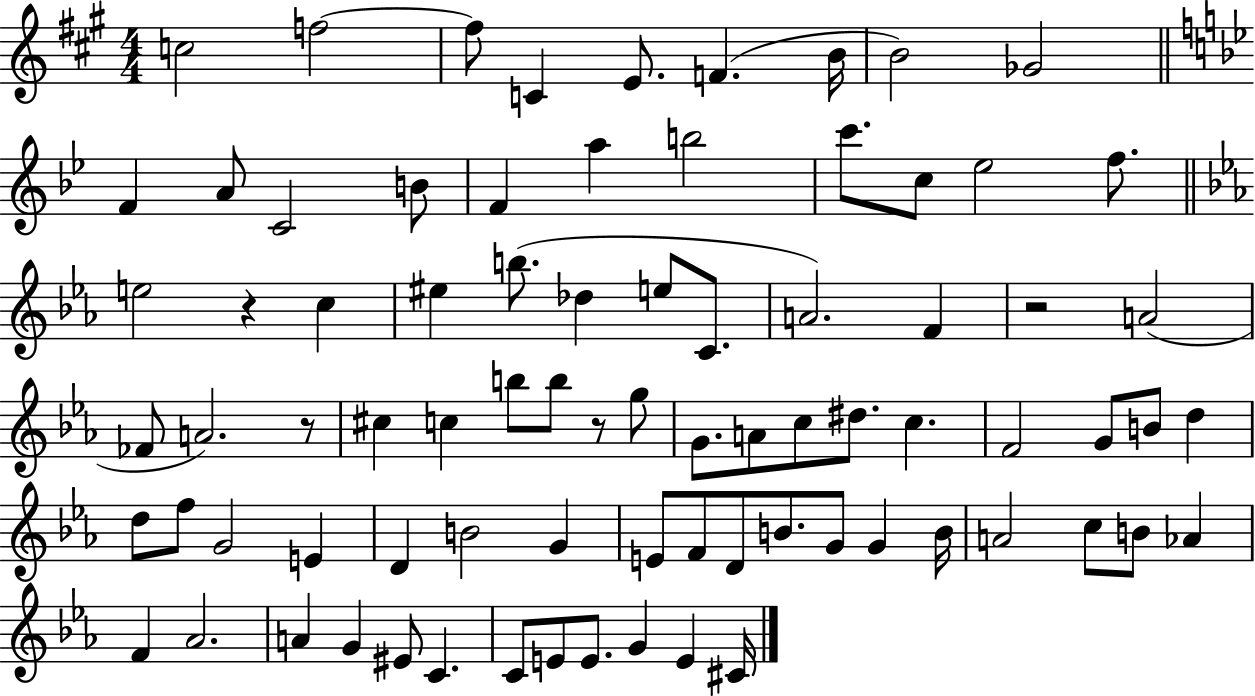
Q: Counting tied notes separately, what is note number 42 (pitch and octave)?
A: C5